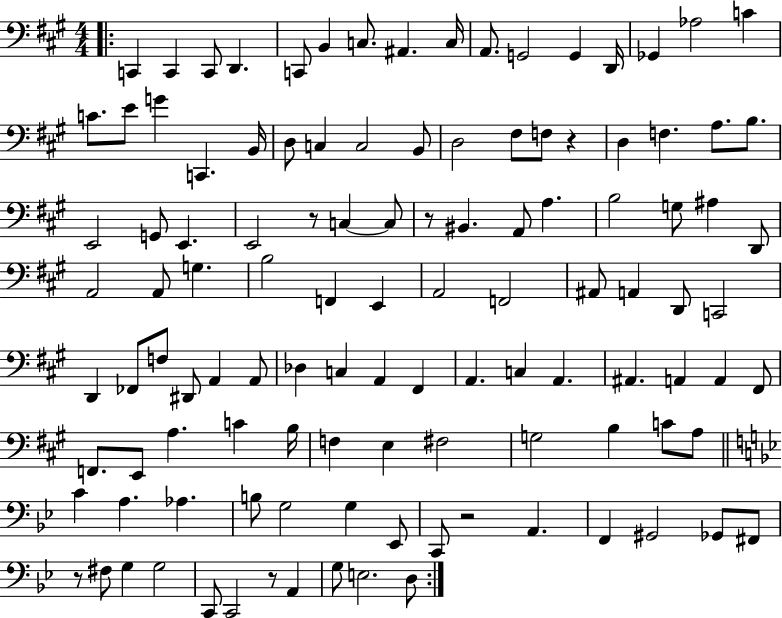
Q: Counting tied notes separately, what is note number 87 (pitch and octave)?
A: C4